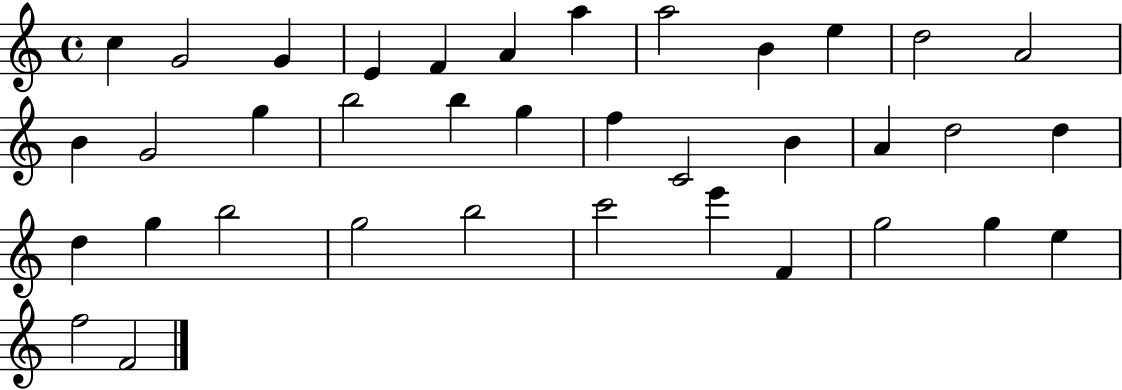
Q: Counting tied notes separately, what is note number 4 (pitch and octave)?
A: E4